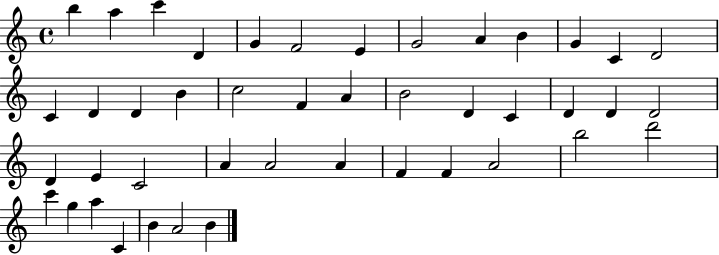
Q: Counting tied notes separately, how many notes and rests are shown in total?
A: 44